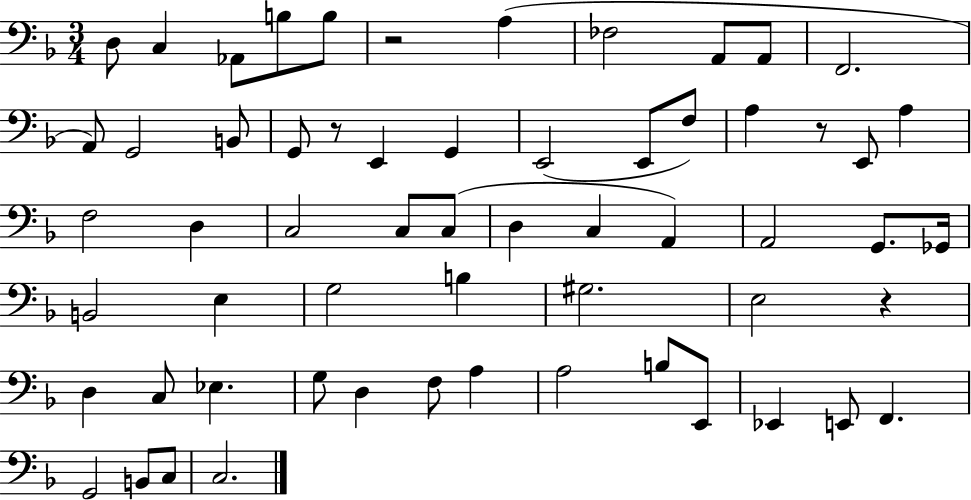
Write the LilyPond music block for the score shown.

{
  \clef bass
  \numericTimeSignature
  \time 3/4
  \key f \major
  d8 c4 aes,8 b8 b8 | r2 a4( | fes2 a,8 a,8 | f,2. | \break a,8) g,2 b,8 | g,8 r8 e,4 g,4 | e,2( e,8 f8) | a4 r8 e,8 a4 | \break f2 d4 | c2 c8 c8( | d4 c4 a,4) | a,2 g,8. ges,16 | \break b,2 e4 | g2 b4 | gis2. | e2 r4 | \break d4 c8 ees4. | g8 d4 f8 a4 | a2 b8 e,8 | ees,4 e,8 f,4. | \break g,2 b,8 c8 | c2. | \bar "|."
}